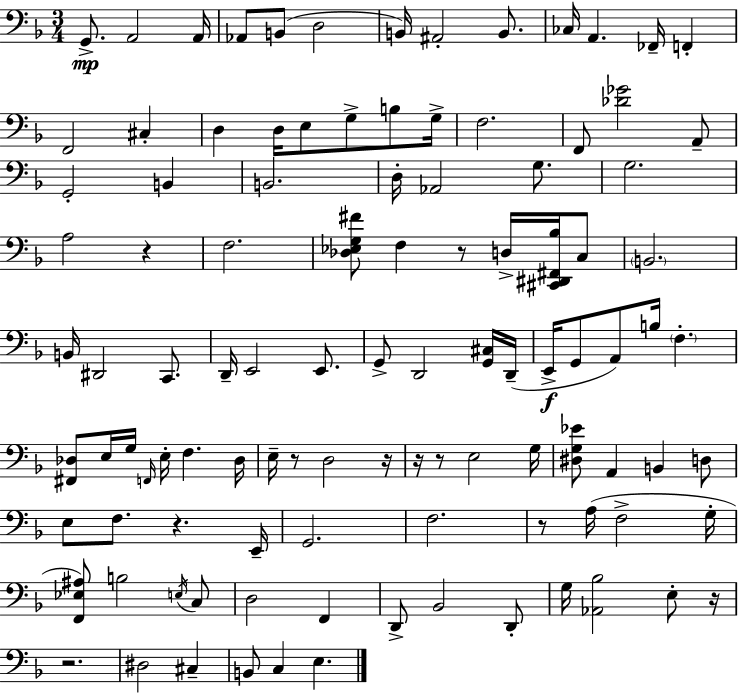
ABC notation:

X:1
T:
M:3/4
L:1/8
K:F clef=bass
!mp!!accent!G,,3/2 A,,4 A,,/2 | _A,, (=B,, D,4 | =B,,/2) .^A,,4 =B,,3/2 | _C,/2 A,,3 !tenuto!_F,,/2 .=F,,2 |
F,,4 .^C,2 | D,2 D,/2 E, !accent!G, =B, !accent!G,/2 | F,6 | F,, [_D_G]4 !tenuto!A,, |
.G,,4 =B,,2 | =B,,6 | .D,/2 _A,,4 G,3/2 | G,6 |
A,4 z2 | F,6 | [_D,_E,G,^F] =F,2 z !accent!=D,/2 [^C,,^D,,^F,,B,]/2 =C, | =B,,6 |
=B,,/2 ^D,,4 C,,3/2 | !tenuto!D,,/2 E,,4 E,,3/2 | !accent!G,, D,,4 [G,,^C,]/2 (!tenuto!D,,/2 | !f!!accent!E,,/2 G,, A,,) =B,/2 .F,3 |
[^F,,_D,] E,/2 G,/2 {=F,,/2} .E,/2 =F,3 _D,/2 | !tenuto!E,/2 z D,4 z/2 | z/2 z E,4 G,/2 | [^D,G,_E] A,,2 =B,,2 =D, |
E, F,3/2 z3 !tenuto!E,,/2 | G,,6 | F,6 | z (A,/2 !accent!F,4 .G,/2 |
[F,,_E,^A,]) =B,4 {/=E,/2} C, | D,4 F,,2 | !accent!D,, B,,4 .D,, | G,/2 [_A,,B,]4 .E, z/2 |
z6 | ^D,4 !tenuto!^C,2 | =B,, C,2 E,3 |]